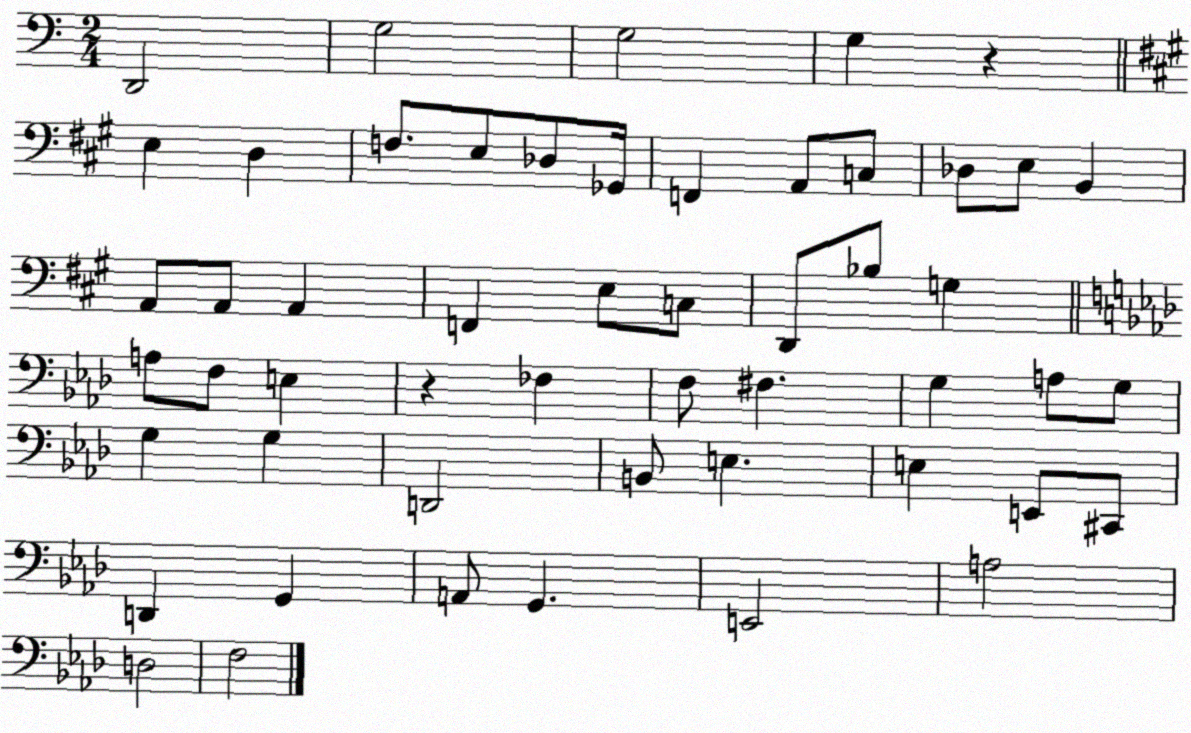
X:1
T:
M:2/4
L:1/8
K:C clef=bass
D,,4 | G,4 | G,4 | G,2 z2 ||
K:A clef=bass
E,2 D,2 | =F,3/2 E, _D, _G,,/2 | =F,,2 A,, =C, | _D, E, B,,2 |
A,, A,, A,,2 | =F,,2 E, =C, | D,, _B, =G,2 ||
K:Ab clef=bass
=A, F, =E,2 | z2 _F,2 | F, ^F,3 | G,2 =A, G, |
G,2 G,2 | =D,,4 | =B,, =E,3 | =E,2 =E,, ^C,, |
=D,,2 G,,2 | =A,, G,,3 | =E,,4 | =A,4 |
=D,4 | F,4 |]